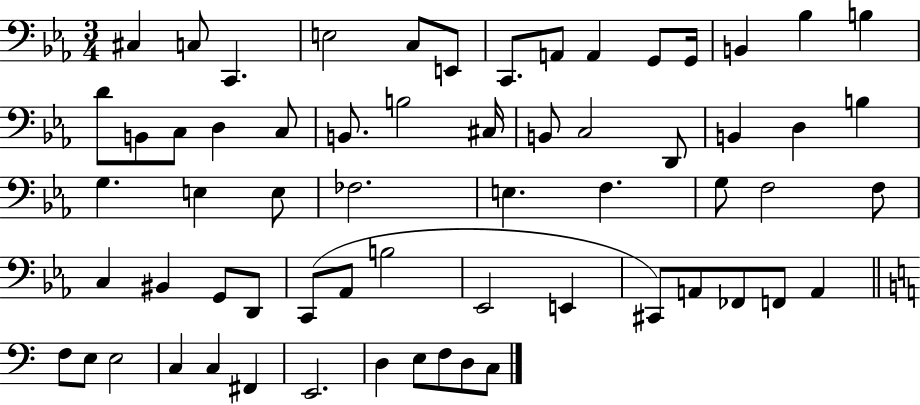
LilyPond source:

{
  \clef bass
  \numericTimeSignature
  \time 3/4
  \key ees \major
  cis4 c8 c,4. | e2 c8 e,8 | c,8. a,8 a,4 g,8 g,16 | b,4 bes4 b4 | \break d'8 b,8 c8 d4 c8 | b,8. b2 cis16 | b,8 c2 d,8 | b,4 d4 b4 | \break g4. e4 e8 | fes2. | e4. f4. | g8 f2 f8 | \break c4 bis,4 g,8 d,8 | c,8( aes,8 b2 | ees,2 e,4 | cis,8) a,8 fes,8 f,8 a,4 | \break \bar "||" \break \key a \minor f8 e8 e2 | c4 c4 fis,4 | e,2. | d4 e8 f8 d8 c8 | \break \bar "|."
}